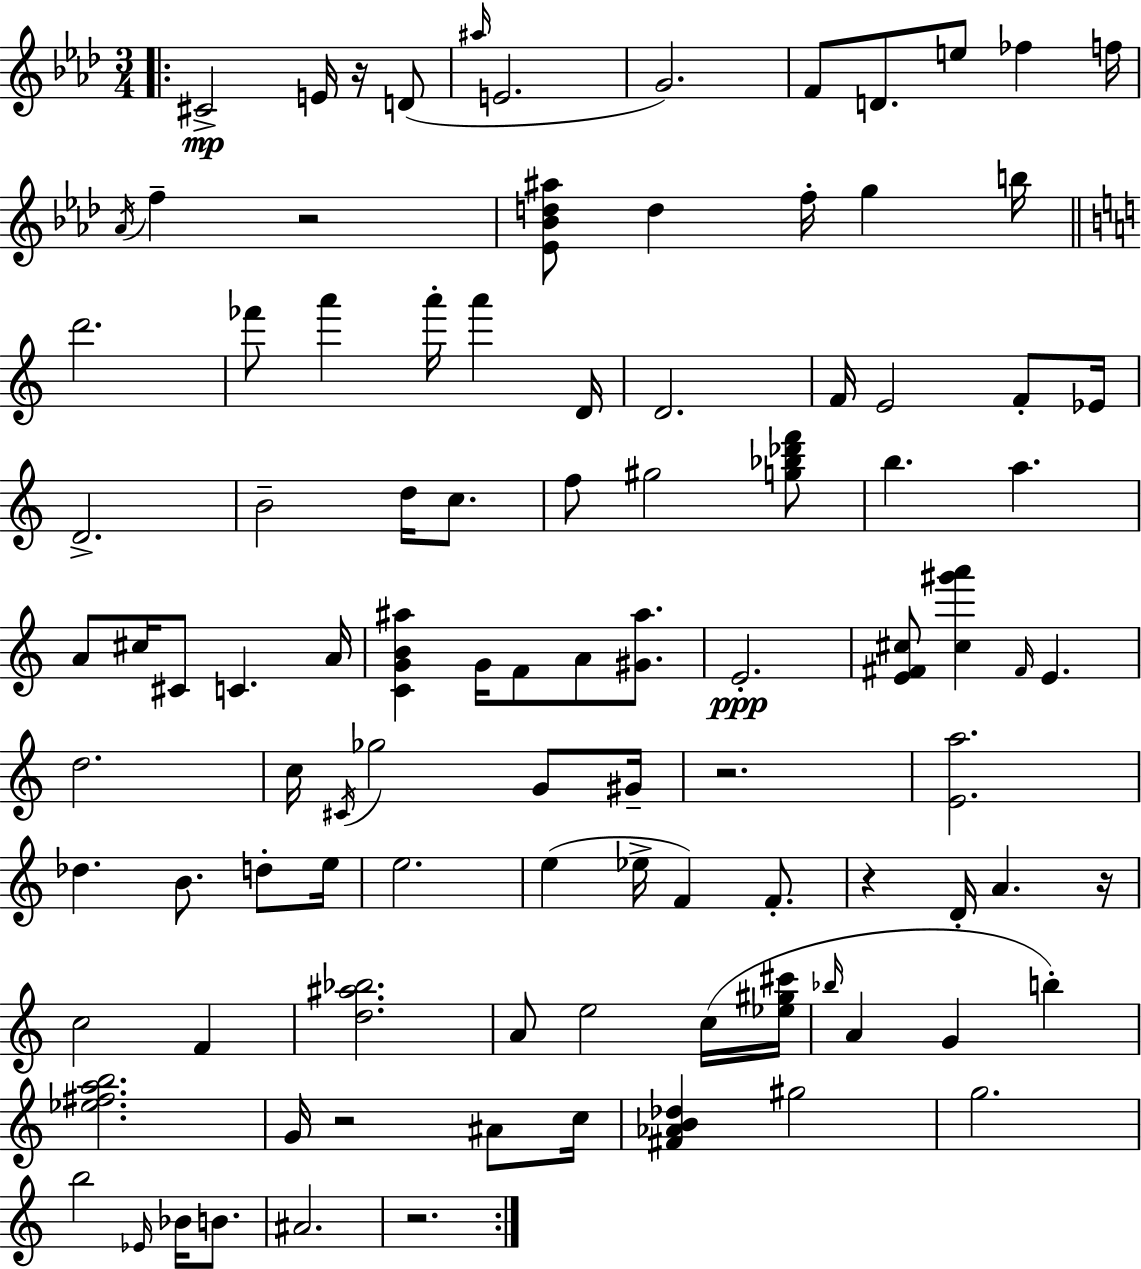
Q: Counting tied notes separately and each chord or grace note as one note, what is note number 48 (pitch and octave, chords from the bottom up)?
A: [G#4,A#5]